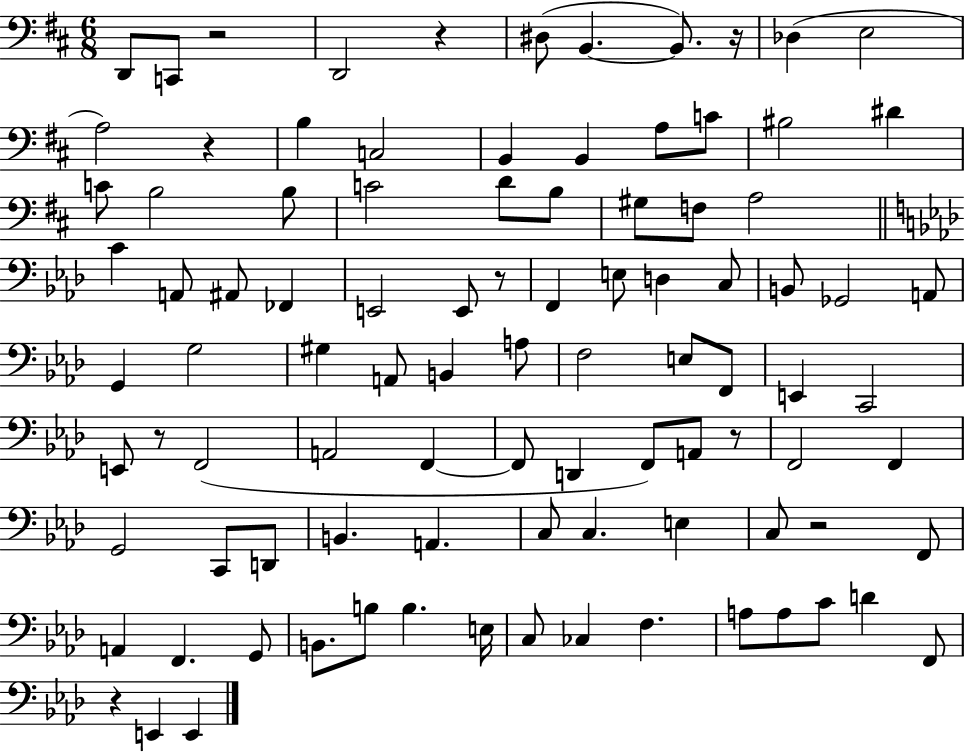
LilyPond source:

{
  \clef bass
  \numericTimeSignature
  \time 6/8
  \key d \major
  d,8 c,8 r2 | d,2 r4 | dis8( b,4.~ b,8.) r16 | des4( e2 | \break a2) r4 | b4 c2 | b,4 b,4 a8 c'8 | bis2 dis'4 | \break c'8 b2 b8 | c'2 d'8 b8 | gis8 f8 a2 | \bar "||" \break \key aes \major c'4 a,8 ais,8 fes,4 | e,2 e,8 r8 | f,4 e8 d4 c8 | b,8 ges,2 a,8 | \break g,4 g2 | gis4 a,8 b,4 a8 | f2 e8 f,8 | e,4 c,2 | \break e,8 r8 f,2( | a,2 f,4~ | f,8 d,4 f,8) a,8 r8 | f,2 f,4 | \break g,2 c,8 d,8 | b,4. a,4. | c8 c4. e4 | c8 r2 f,8 | \break a,4 f,4. g,8 | b,8. b8 b4. e16 | c8 ces4 f4. | a8 a8 c'8 d'4 f,8 | \break r4 e,4 e,4 | \bar "|."
}